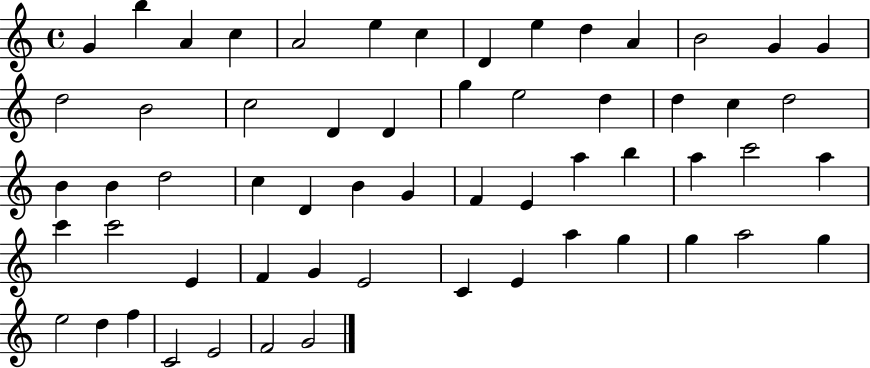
G4/q B5/q A4/q C5/q A4/h E5/q C5/q D4/q E5/q D5/q A4/q B4/h G4/q G4/q D5/h B4/h C5/h D4/q D4/q G5/q E5/h D5/q D5/q C5/q D5/h B4/q B4/q D5/h C5/q D4/q B4/q G4/q F4/q E4/q A5/q B5/q A5/q C6/h A5/q C6/q C6/h E4/q F4/q G4/q E4/h C4/q E4/q A5/q G5/q G5/q A5/h G5/q E5/h D5/q F5/q C4/h E4/h F4/h G4/h